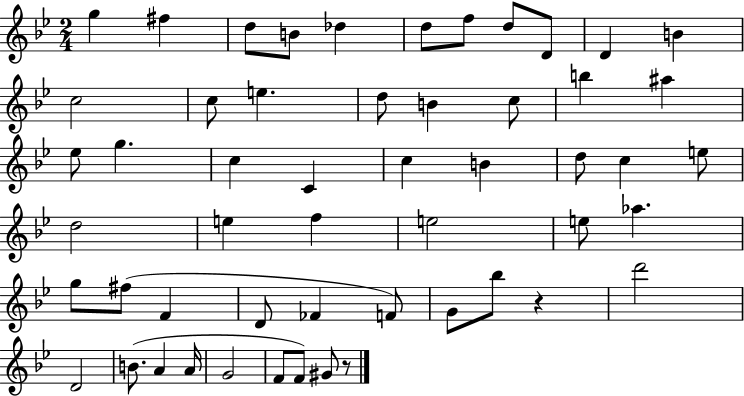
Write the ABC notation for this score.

X:1
T:
M:2/4
L:1/8
K:Bb
g2 ^f2 | d =B _d2 | d f d D | D2 =B2 |
c4 | c =e3 | d =B2 c | =b2 ^a2 |
e g3 | c2 C2 | c2 =B2 | d c2 =e |
d4 | =e2 f2 | =e4 | =e _a3 |
g (^f =F2 | D _F2 =F) | G b z2 | d'4 |
D4 | (=B3/2 A2 A/2 | G4 | F F) ^G z |]